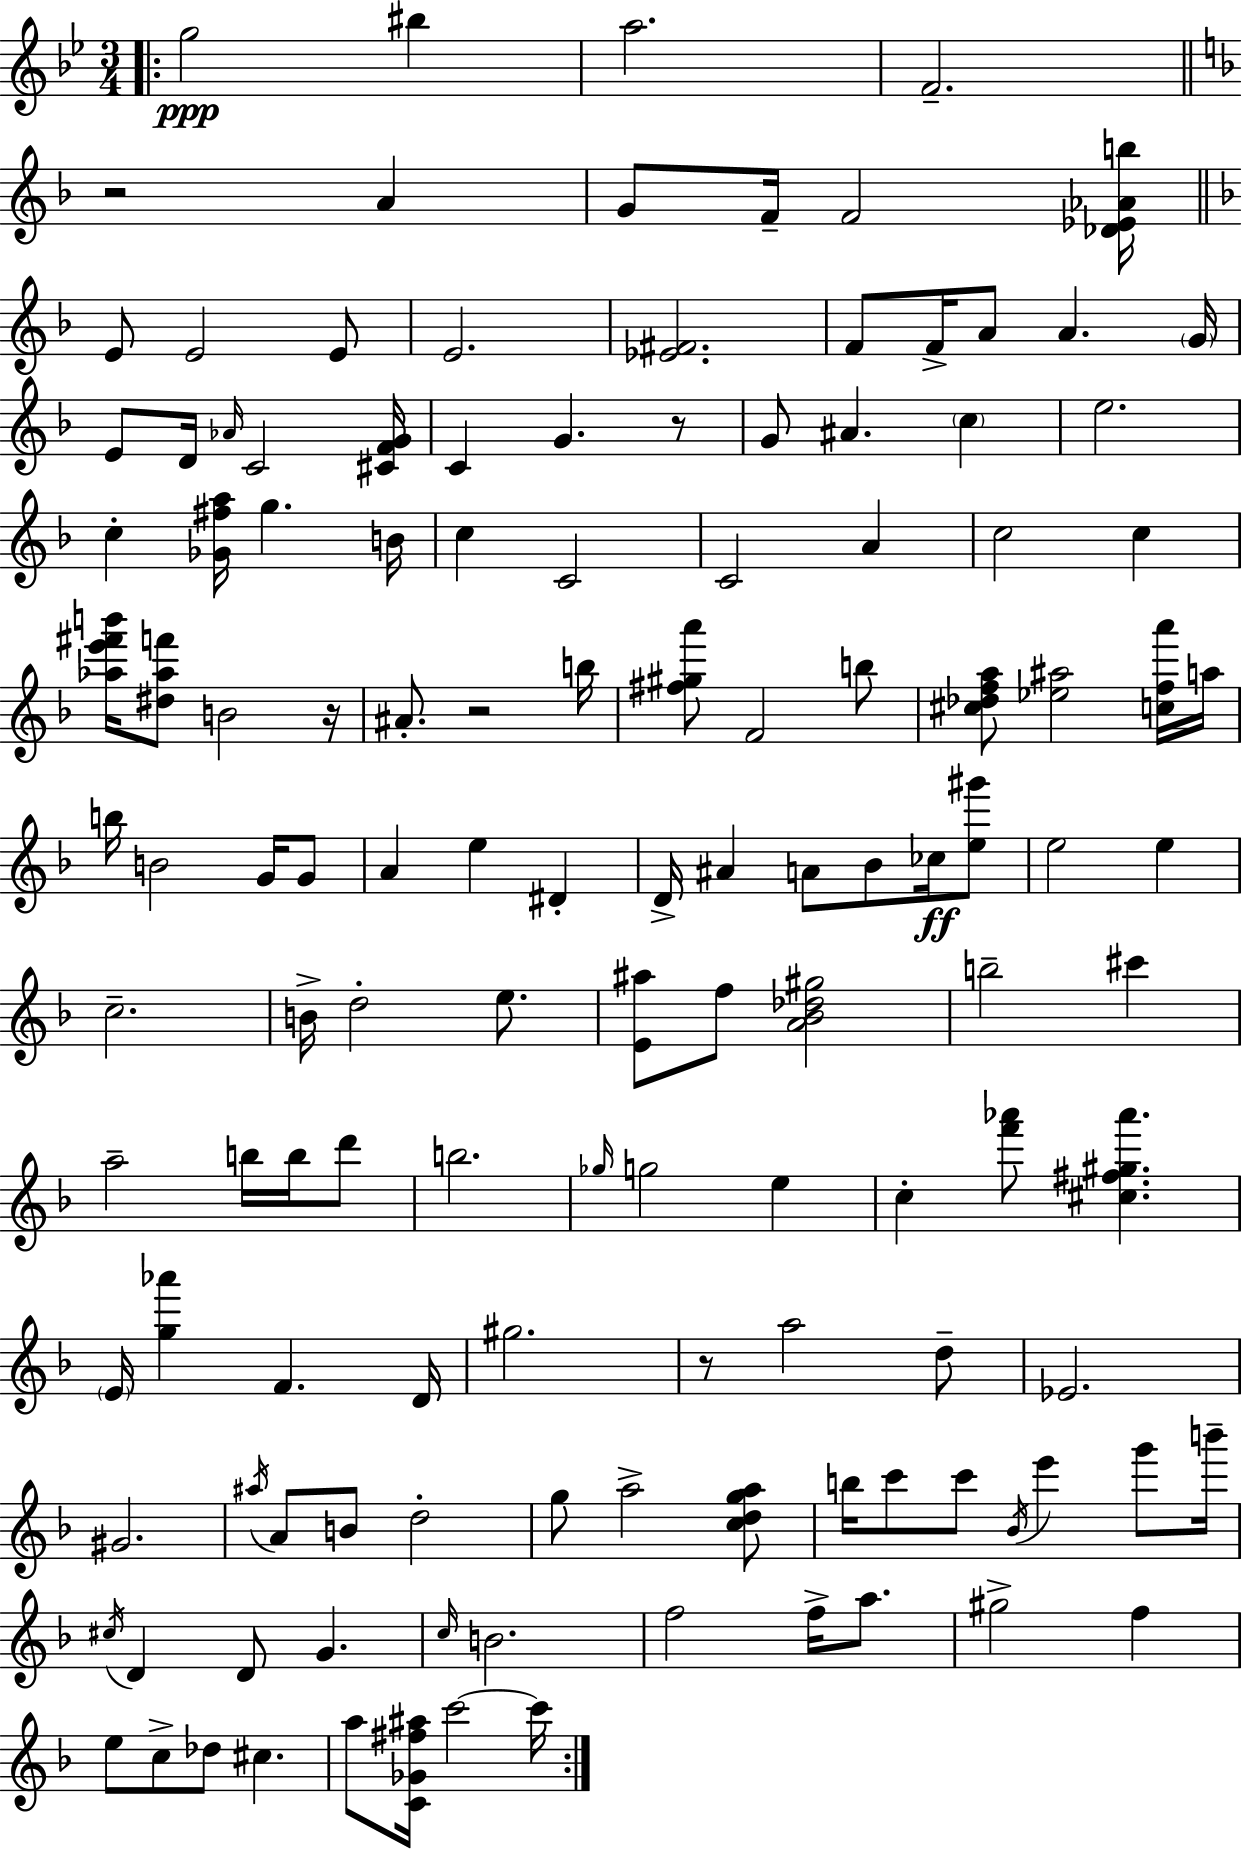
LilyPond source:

{
  \clef treble
  \numericTimeSignature
  \time 3/4
  \key g \minor
  \repeat volta 2 { \bar ".|:" g''2\ppp bis''4 | a''2. | f'2.-- | \bar "||" \break \key d \minor r2 a'4 | g'8 f'16-- f'2 <des' ees' aes' b''>16 | \bar "||" \break \key d \minor e'8 e'2 e'8 | e'2. | <ees' fis'>2. | f'8 f'16-> a'8 a'4. \parenthesize g'16 | \break e'8 d'16 \grace { aes'16 } c'2 <cis' f' g'>16 | c'4 g'4. r8 | g'8 ais'4. \parenthesize c''4 | e''2. | \break c''4-. <ges' fis'' a''>16 g''4. b'16 | c''4 c'2 | c'2 a'4 | c''2 c''4 | \break <aes'' e''' fis''' b'''>16 <dis'' aes'' f'''>8 b'2 r16 | ais'8.-. r2 b''16 | <fis'' gis'' a'''>8 f'2 b''8 | <cis'' des'' f'' a''>8 <ees'' ais''>2 <c'' f'' a'''>16 a''16 | \break b''16 b'2 g'16 g'8 | a'4 e''4 dis'4-. | d'16-> ais'4 a'8 bes'8 ces''16\ff <e'' gis'''>8 | e''2 e''4 | \break c''2.-- | b'16-> d''2-. e''8. | <e' ais''>8 f''8 <a' bes' des'' gis''>2 | b''2-- cis'''4 | \break a''2-- b''16 b''16 d'''8 | b''2. | \grace { ges''16 } g''2 e''4 | c''4-. <f''' aes'''>8 <cis'' fis'' gis'' aes'''>4. | \break \parenthesize e'16 <g'' aes'''>4 f'4. d'16 | gis''2. | r8 a''2 d''8-- | ees'2. | \break gis'2. | \acciaccatura { ais''16 } a'8 b'8 d''2-. | g''8 a''2-> <c'' d'' g'' a''>8 | b''16 c'''8 c'''8 \acciaccatura { bes'16 } e'''4 g'''8 b'''16-- | \break \acciaccatura { cis''16 } d'4 d'8 g'4. | \grace { c''16 } b'2. | f''2 f''16-> a''8. | gis''2-> f''4 | \break e''8 c''8-> des''8 cis''4. | a''8 <c' ges' fis'' ais''>16 c'''2~ c'''16 | }
}